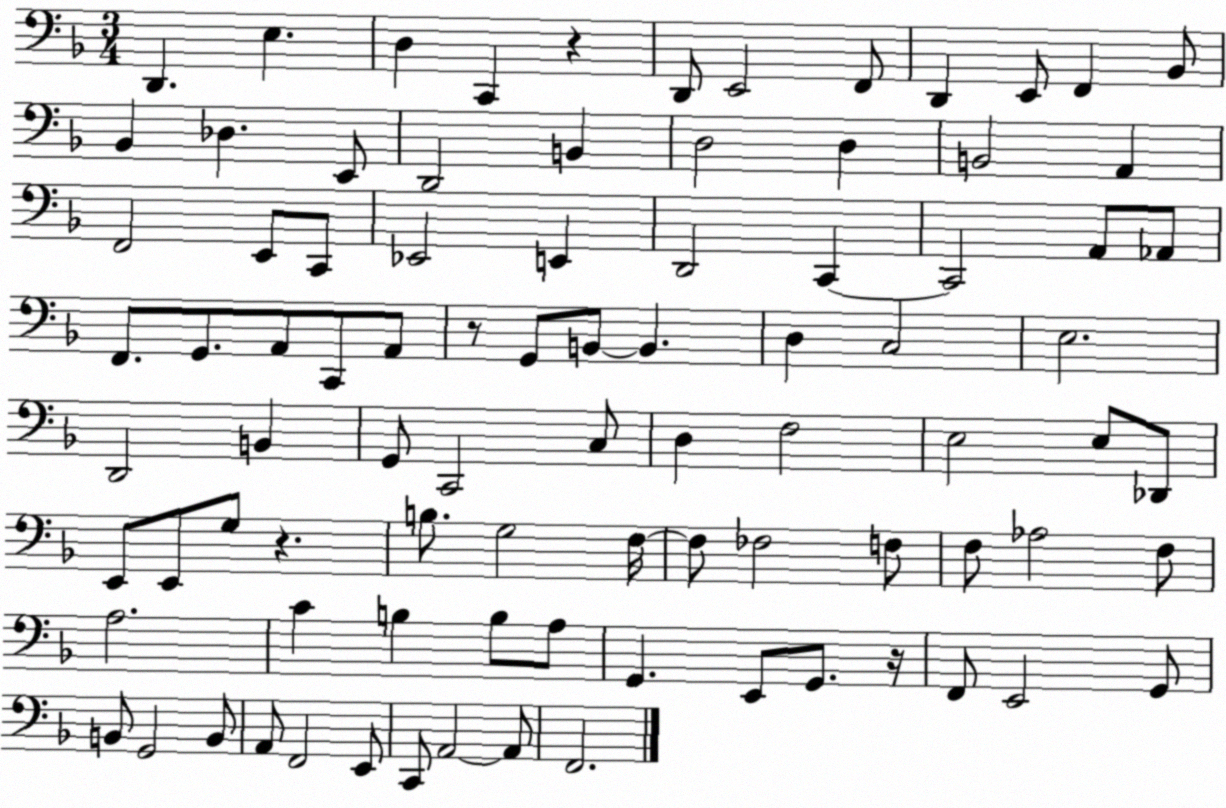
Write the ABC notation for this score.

X:1
T:
M:3/4
L:1/8
K:F clef=bass
D,,3 E,3 | D,2 C,,2 z2 | D,, E,,4 F,, | D,,2 E,, F,,2 B,, |
B,,2 _D,3 E,, | D,,4 =B,,2 | D,4 D,2 | =B,,4 A,,2 |
F,,4 E,, C,, | _E,,4 =E,,2 | D,,4 C,,2- | C,,4 A,, _A,, |
F,,3/2 G,,3/2 A,, C,, A,, | z G,, =B,,- =B,,3 | D,2 C,4 | E,6 |
D,,4 =B,,2 | G,, C,,4 C, | D,2 F,4 | E,4 E, _D,, |
E,, E,, G, z3 | =B,3/2 G,4 F,/2- | F, _F,4 =F, | F, _A,4 F, |
A,6 | C2 =B,2 =B, A, | G,,3 E,, G,,3/2 z/2 | F,, E,,4 G,, |
=B,, G,,4 =B,, | A,, F,,4 E,, | C,, A,,4- A,, | F,,6 |]